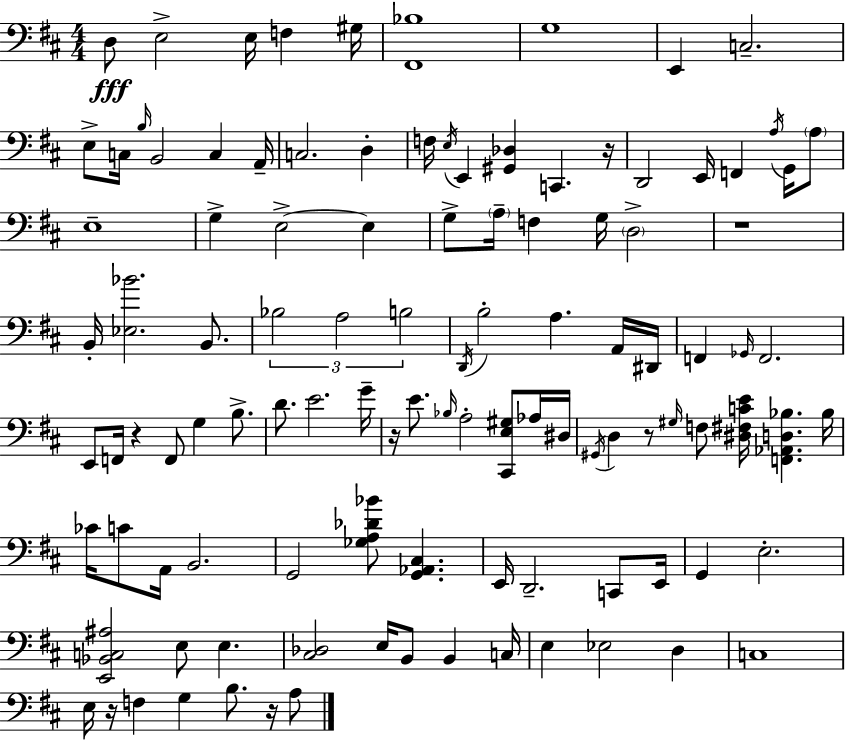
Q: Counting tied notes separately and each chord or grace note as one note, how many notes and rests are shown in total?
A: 109